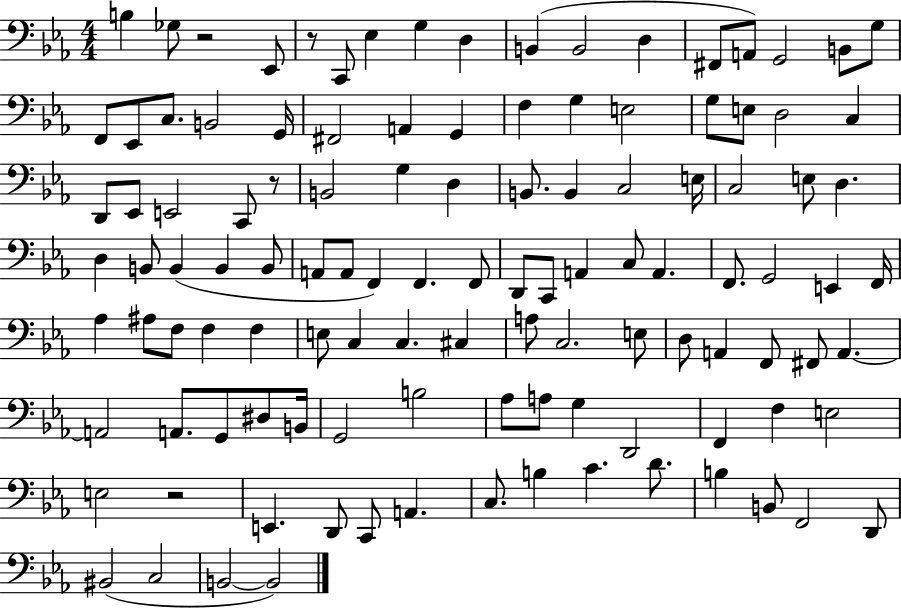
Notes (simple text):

B3/q Gb3/e R/h Eb2/e R/e C2/e Eb3/q G3/q D3/q B2/q B2/h D3/q F#2/e A2/e G2/h B2/e G3/e F2/e Eb2/e C3/e. B2/h G2/s F#2/h A2/q G2/q F3/q G3/q E3/h G3/e E3/e D3/h C3/q D2/e Eb2/e E2/h C2/e R/e B2/h G3/q D3/q B2/e. B2/q C3/h E3/s C3/h E3/e D3/q. D3/q B2/e B2/q B2/q B2/e A2/e A2/e F2/q F2/q. F2/e D2/e C2/e A2/q C3/e A2/q. F2/e. G2/h E2/q F2/s Ab3/q A#3/e F3/e F3/q F3/q E3/e C3/q C3/q. C#3/q A3/e C3/h. E3/e D3/e A2/q F2/e F#2/e A2/q. A2/h A2/e. G2/e D#3/e B2/s G2/h B3/h Ab3/e A3/e G3/q D2/h F2/q F3/q E3/h E3/h R/h E2/q. D2/e C2/e A2/q. C3/e. B3/q C4/q. D4/e. B3/q B2/e F2/h D2/e B#2/h C3/h B2/h B2/h